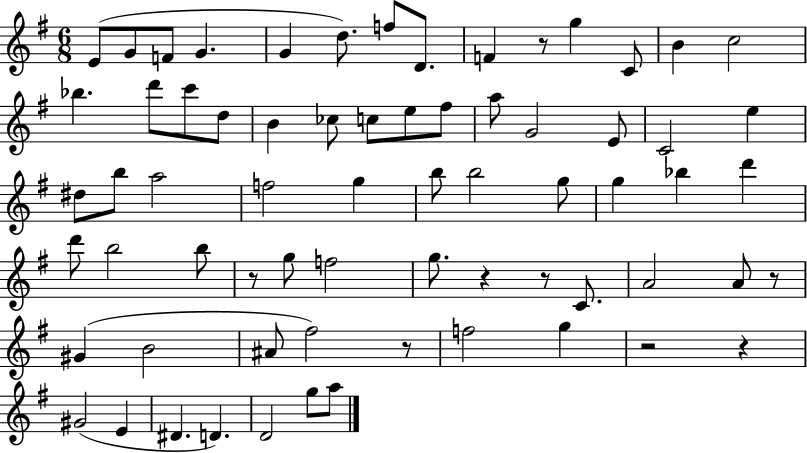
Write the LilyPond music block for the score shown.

{
  \clef treble
  \numericTimeSignature
  \time 6/8
  \key g \major
  e'8( g'8 f'8 g'4. | g'4 d''8.) f''8 d'8. | f'4 r8 g''4 c'8 | b'4 c''2 | \break bes''4. d'''8 c'''8 d''8 | b'4 ces''8 c''8 e''8 fis''8 | a''8 g'2 e'8 | c'2 e''4 | \break dis''8 b''8 a''2 | f''2 g''4 | b''8 b''2 g''8 | g''4 bes''4 d'''4 | \break d'''8 b''2 b''8 | r8 g''8 f''2 | g''8. r4 r8 c'8. | a'2 a'8 r8 | \break gis'4( b'2 | ais'8 fis''2) r8 | f''2 g''4 | r2 r4 | \break gis'2( e'4 | dis'4. d'4.) | d'2 g''8 a''8 | \bar "|."
}